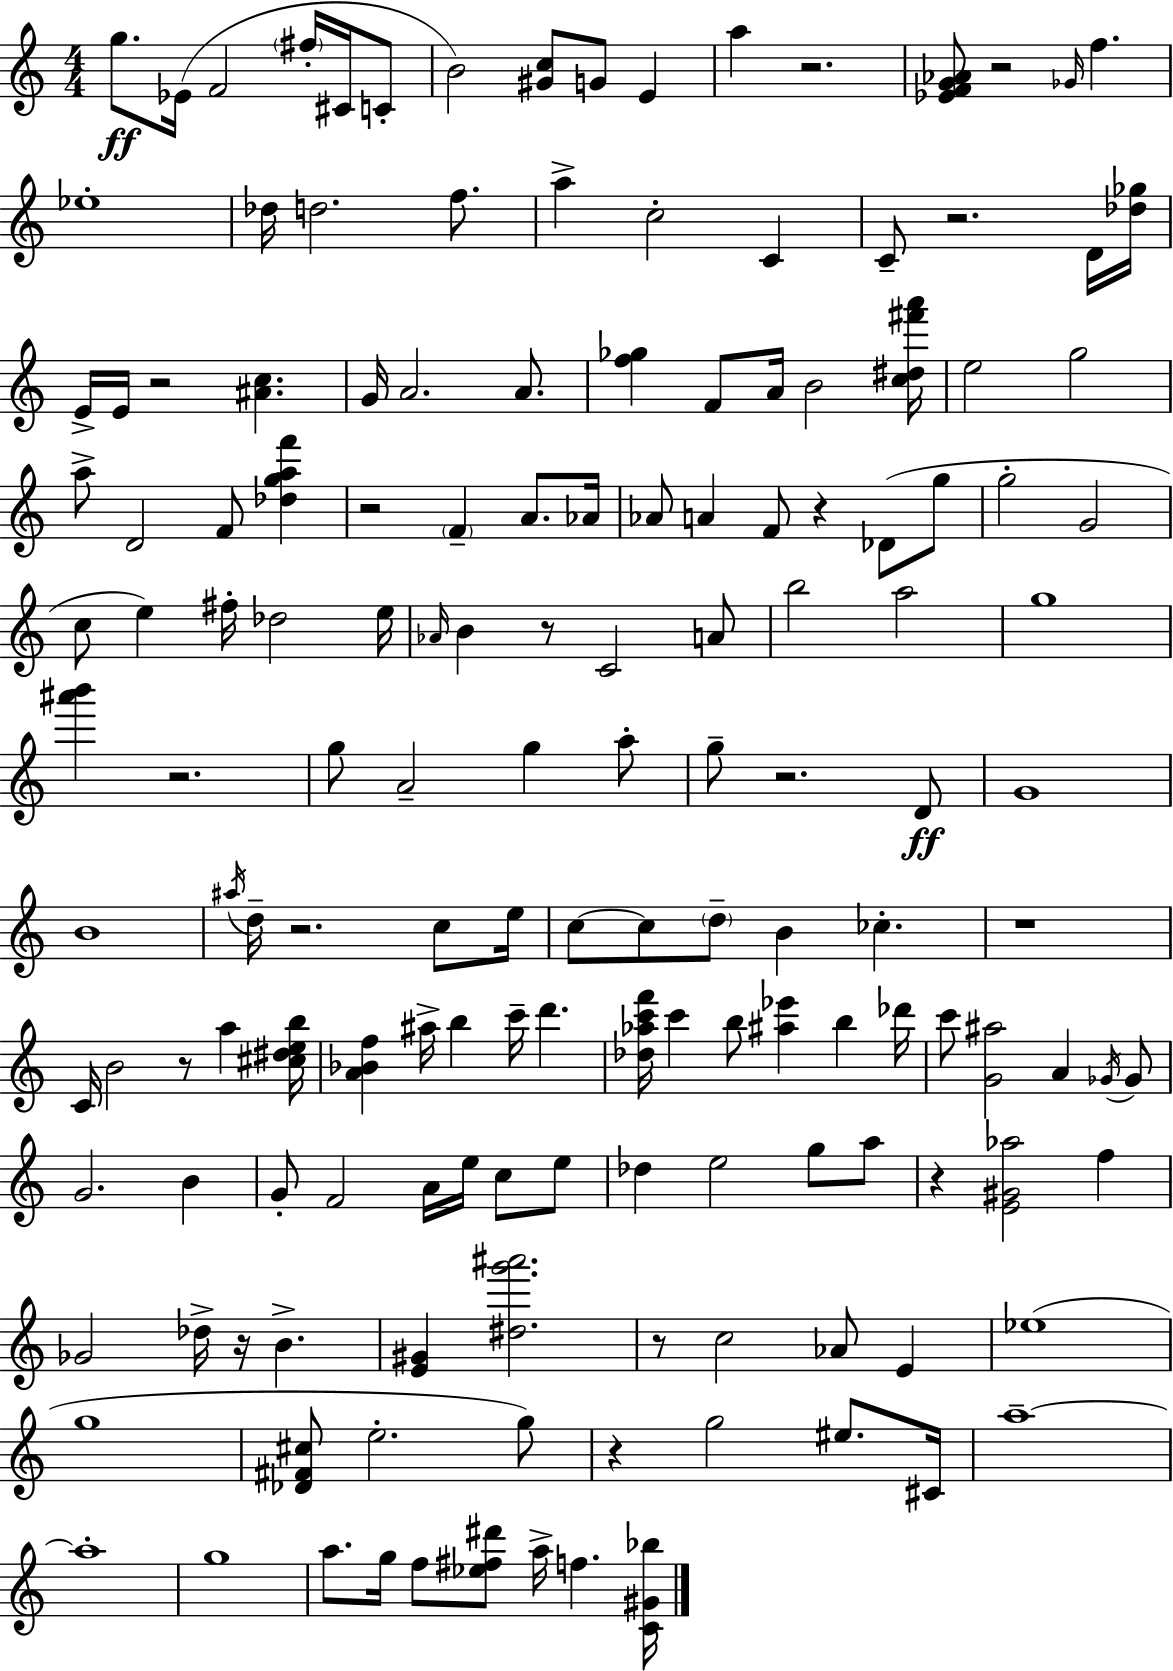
G5/e. Eb4/s F4/h F#5/s C#4/s C4/e B4/h [G#4,C5]/e G4/e E4/q A5/q R/h. [Eb4,F4,G4,Ab4]/e R/h {Gb4/s} F5/q. Eb5/w Db5/s D5/h. F5/e. A5/q C5/h C4/q C4/e R/h. D4/s [Db5,Gb5]/s E4/s E4/s R/h [A#4,C5]/q. G4/s A4/h. A4/e. [F5,Gb5]/q F4/e A4/s B4/h [C5,D#5,F#6,A6]/s E5/h G5/h A5/e D4/h F4/e [Db5,G5,A5,F6]/q R/h F4/q A4/e. Ab4/s Ab4/e A4/q F4/e R/q Db4/e G5/e G5/h G4/h C5/e E5/q F#5/s Db5/h E5/s {Ab4/s} B4/q R/e C4/h A4/e B5/h A5/h G5/w [A#6,B6]/q R/h. G5/e A4/h G5/q A5/e G5/e R/h. D4/e G4/w B4/w {A#5/s} D5/s R/h. C5/e E5/s C5/e C5/e D5/e B4/q Cb5/q. R/w C4/s B4/h R/e A5/q [C#5,D#5,E5,B5]/s [A4,Bb4,F5]/q A#5/s B5/q C6/s D6/q. [Db5,Ab5,C6,F6]/s C6/q B5/e [A#5,Eb6]/q B5/q Db6/s C6/e [G4,A#5]/h A4/q {Gb4/s} Gb4/e G4/h. B4/q G4/e F4/h A4/s E5/s C5/e E5/e Db5/q E5/h G5/e A5/e R/q [E4,G#4,Ab5]/h F5/q Gb4/h Db5/s R/s B4/q. [E4,G#4]/q [D#5,G6,A#6]/h. R/e C5/h Ab4/e E4/q Eb5/w G5/w [Db4,F#4,C#5]/e E5/h. G5/e R/q G5/h E#5/e. C#4/s A5/w A5/w G5/w A5/e. G5/s F5/e [Eb5,F#5,D#6]/e A5/s F5/q. [C4,G#4,Bb5]/s